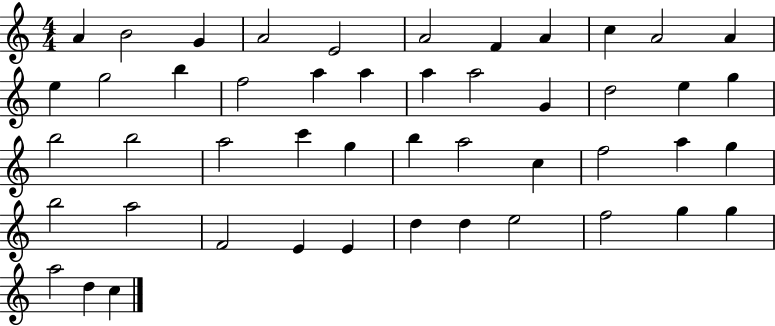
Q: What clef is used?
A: treble